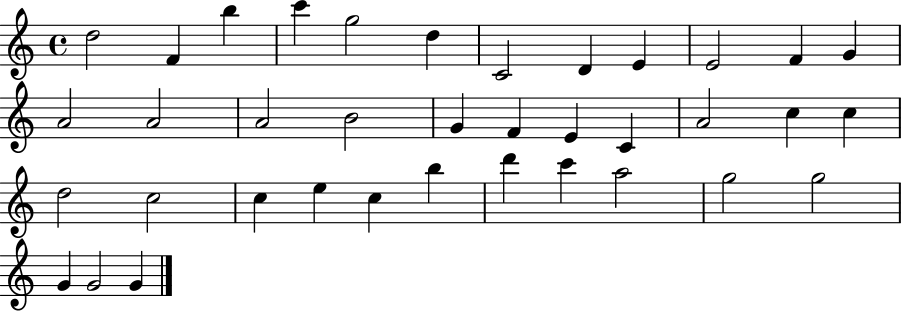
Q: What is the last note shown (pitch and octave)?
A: G4